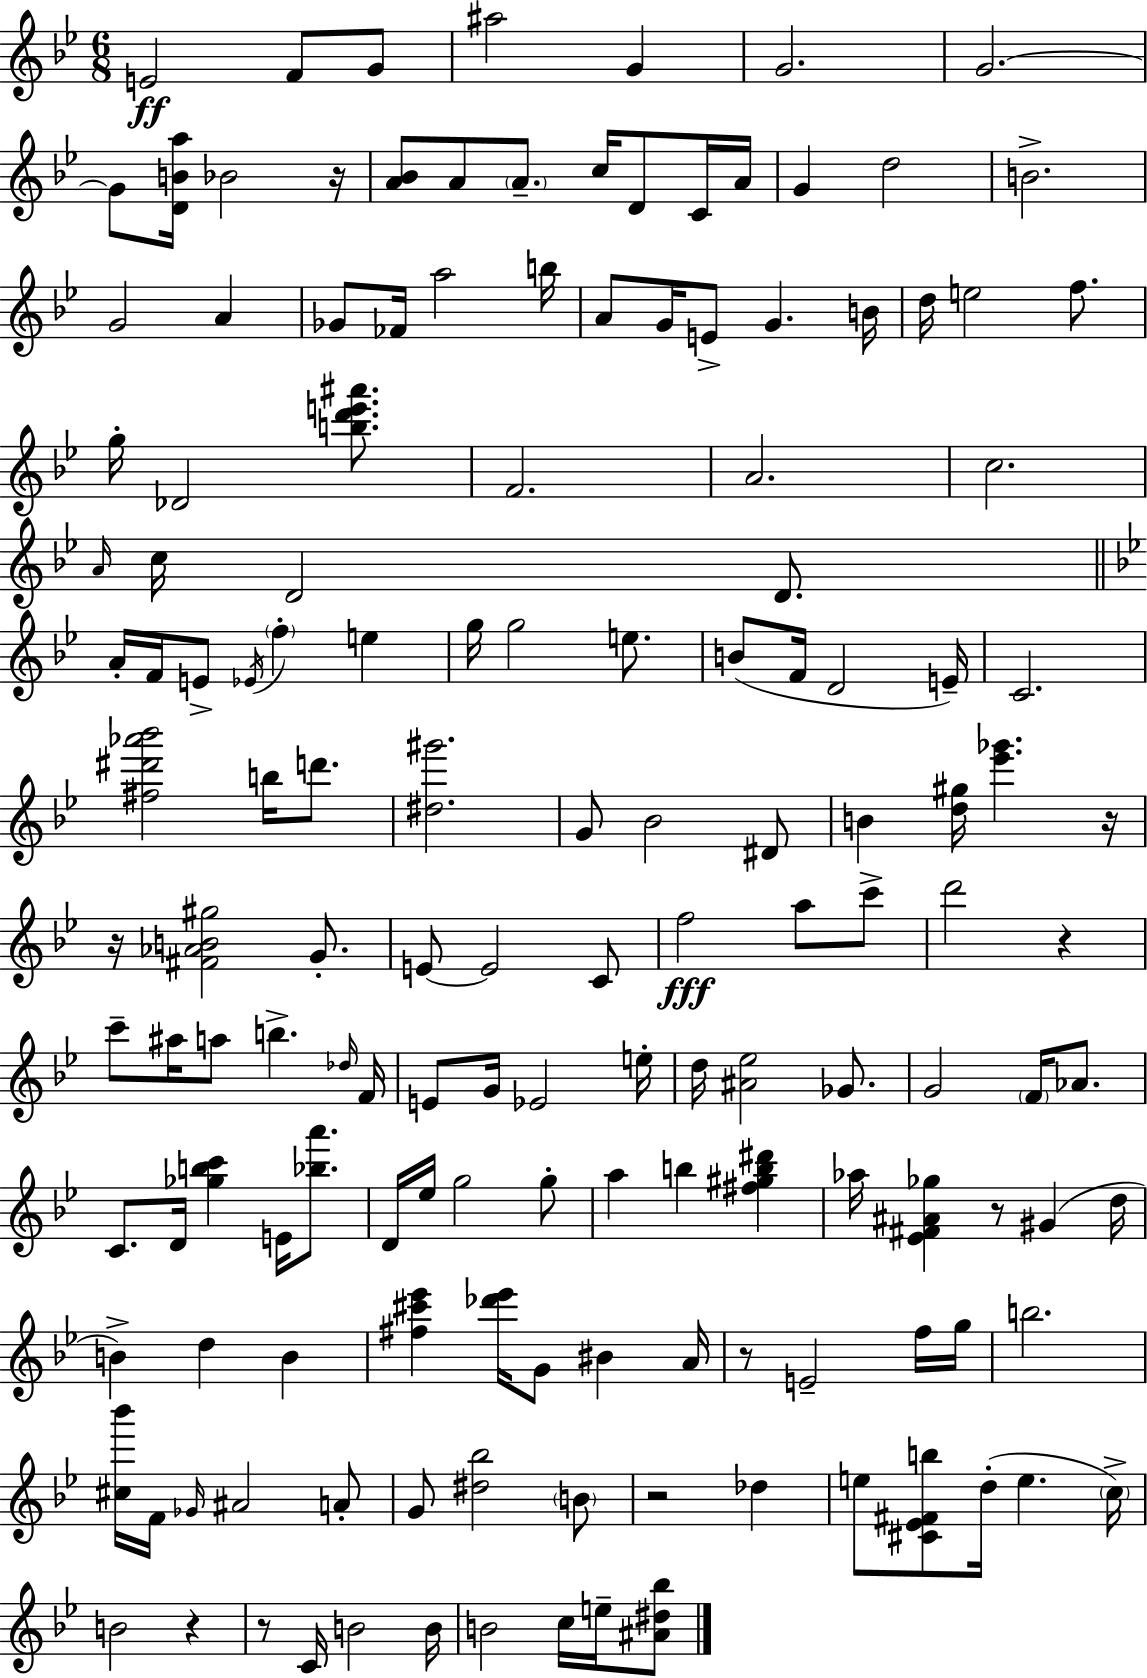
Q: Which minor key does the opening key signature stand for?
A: G minor